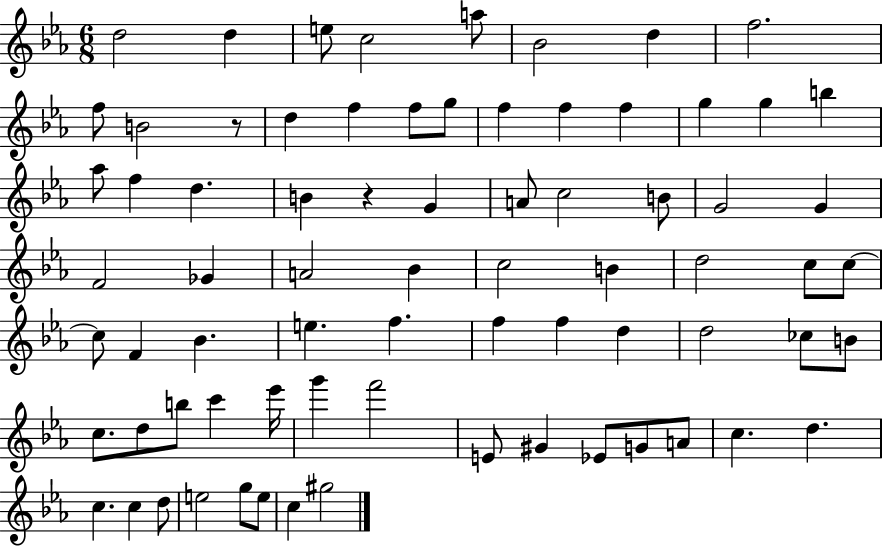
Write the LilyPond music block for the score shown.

{
  \clef treble
  \numericTimeSignature
  \time 6/8
  \key ees \major
  d''2 d''4 | e''8 c''2 a''8 | bes'2 d''4 | f''2. | \break f''8 b'2 r8 | d''4 f''4 f''8 g''8 | f''4 f''4 f''4 | g''4 g''4 b''4 | \break aes''8 f''4 d''4. | b'4 r4 g'4 | a'8 c''2 b'8 | g'2 g'4 | \break f'2 ges'4 | a'2 bes'4 | c''2 b'4 | d''2 c''8 c''8~ | \break c''8 f'4 bes'4. | e''4. f''4. | f''4 f''4 d''4 | d''2 ces''8 b'8 | \break c''8. d''8 b''8 c'''4 ees'''16 | g'''4 f'''2 | e'8 gis'4 ees'8 g'8 a'8 | c''4. d''4. | \break c''4. c''4 d''8 | e''2 g''8 e''8 | c''4 gis''2 | \bar "|."
}